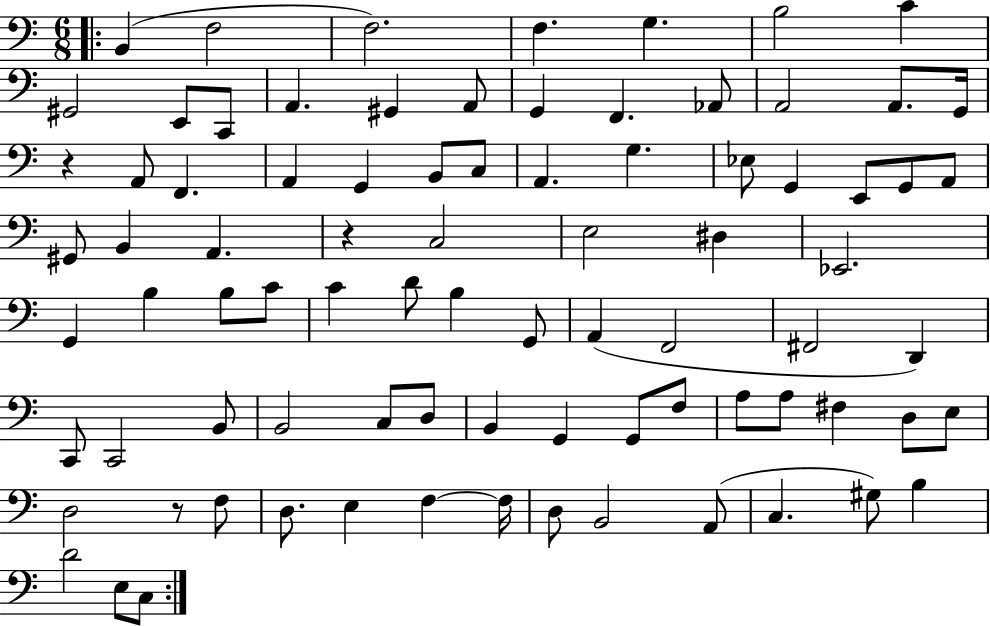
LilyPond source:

{
  \clef bass
  \numericTimeSignature
  \time 6/8
  \key c \major
  \repeat volta 2 { \bar ".|:" b,4( f2 | f2.) | f4. g4. | b2 c'4 | \break gis,2 e,8 c,8 | a,4. gis,4 a,8 | g,4 f,4. aes,8 | a,2 a,8. g,16 | \break r4 a,8 f,4. | a,4 g,4 b,8 c8 | a,4. g4. | ees8 g,4 e,8 g,8 a,8 | \break gis,8 b,4 a,4. | r4 c2 | e2 dis4 | ees,2. | \break g,4 b4 b8 c'8 | c'4 d'8 b4 g,8 | a,4( f,2 | fis,2 d,4) | \break c,8 c,2 b,8 | b,2 c8 d8 | b,4 g,4 g,8 f8 | a8 a8 fis4 d8 e8 | \break d2 r8 f8 | d8. e4 f4~ f16 | d8 b,2 a,8( | c4. gis8) b4 | \break d'2 e8 c8 | }
}